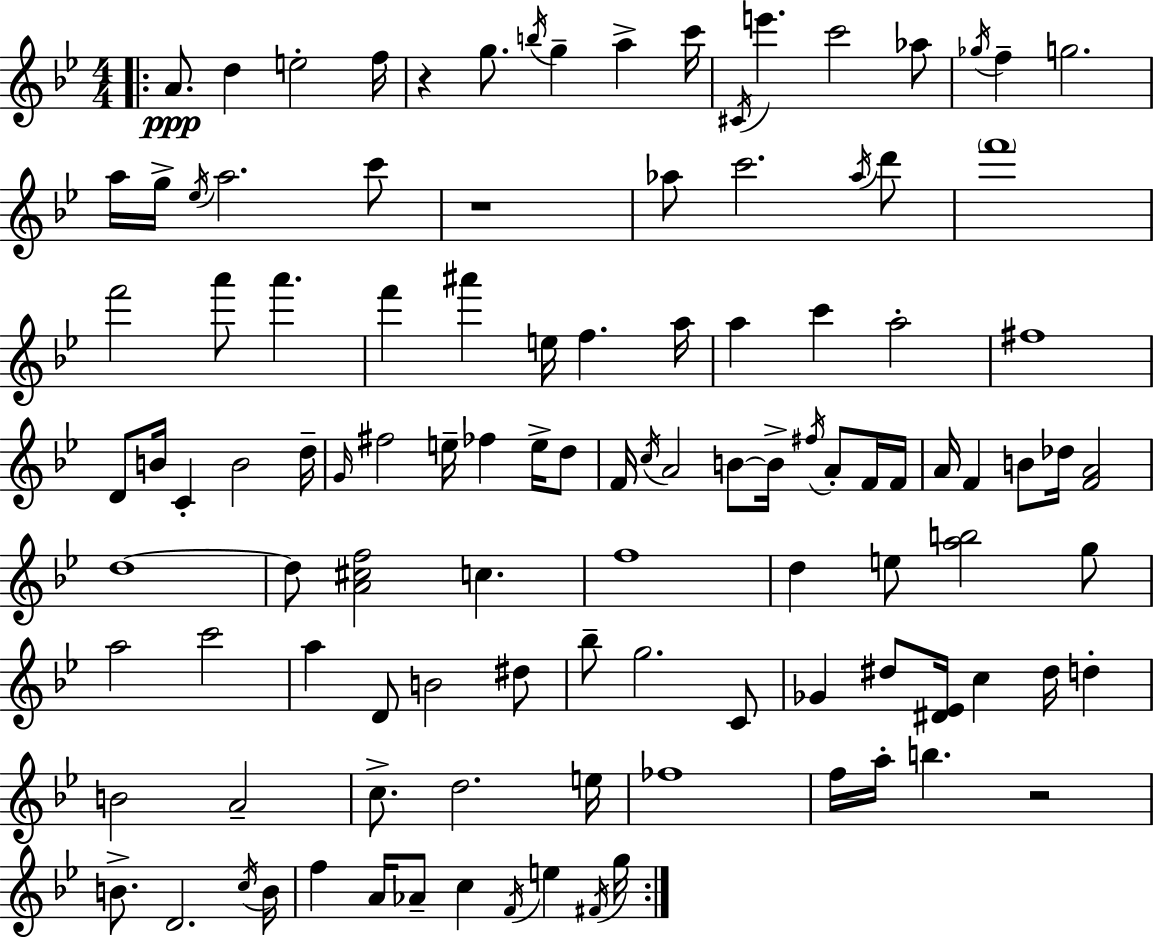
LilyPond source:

{
  \clef treble
  \numericTimeSignature
  \time 4/4
  \key g \minor
  \repeat volta 2 { \bar ".|:" a'8.\ppp d''4 e''2-. f''16 | r4 g''8. \acciaccatura { b''16 } g''4-- a''4-> c'''16 | \acciaccatura { cis'16 } e'''4. c'''2 aes''8 | \acciaccatura { ges''16 } f''4-- g''2. | \break a''16 g''16-> \acciaccatura { ees''16 } a''2. c'''8 | r1 | aes''8 c'''2. \acciaccatura { aes''16 } d'''8 | \parenthesize f'''1 | \break f'''2 a'''8 a'''4. | f'''4 ais'''4 e''16 f''4. a''16 | a''4 c'''4 a''2-. | fis''1 | \break d'8 b'16 c'4-. b'2 d''16-- | \grace { g'16 } fis''2 e''16-- fes''4 e''16-> d''8 | f'16 \acciaccatura { c''16 } a'2 b'8~ b'16-> \acciaccatura { fis''16 } a'8-. f'16 f'16 | a'16 f'4 b'8 des''16 <f' a'>2 | \break d''1~ | d''8 <a' cis'' f''>2 c''4. | f''1 | d''4 e''8 <a'' b''>2 g''8 | \break a''2 c'''2 | a''4 d'8 b'2 dis''8 | bes''8-- g''2. c'8 | ges'4 dis''8 <dis' ees'>16 c''4 dis''16 d''4-. | \break b'2 a'2-- | c''8.-> d''2. e''16 | fes''1 | f''16 a''16-. b''4. r2 | \break b'8.-> d'2. \acciaccatura { c''16 } b'16 | f''4 a'16 aes'8-- c''4 \acciaccatura { f'16 } e''4 \acciaccatura { fis'16 } g''16 | }
}